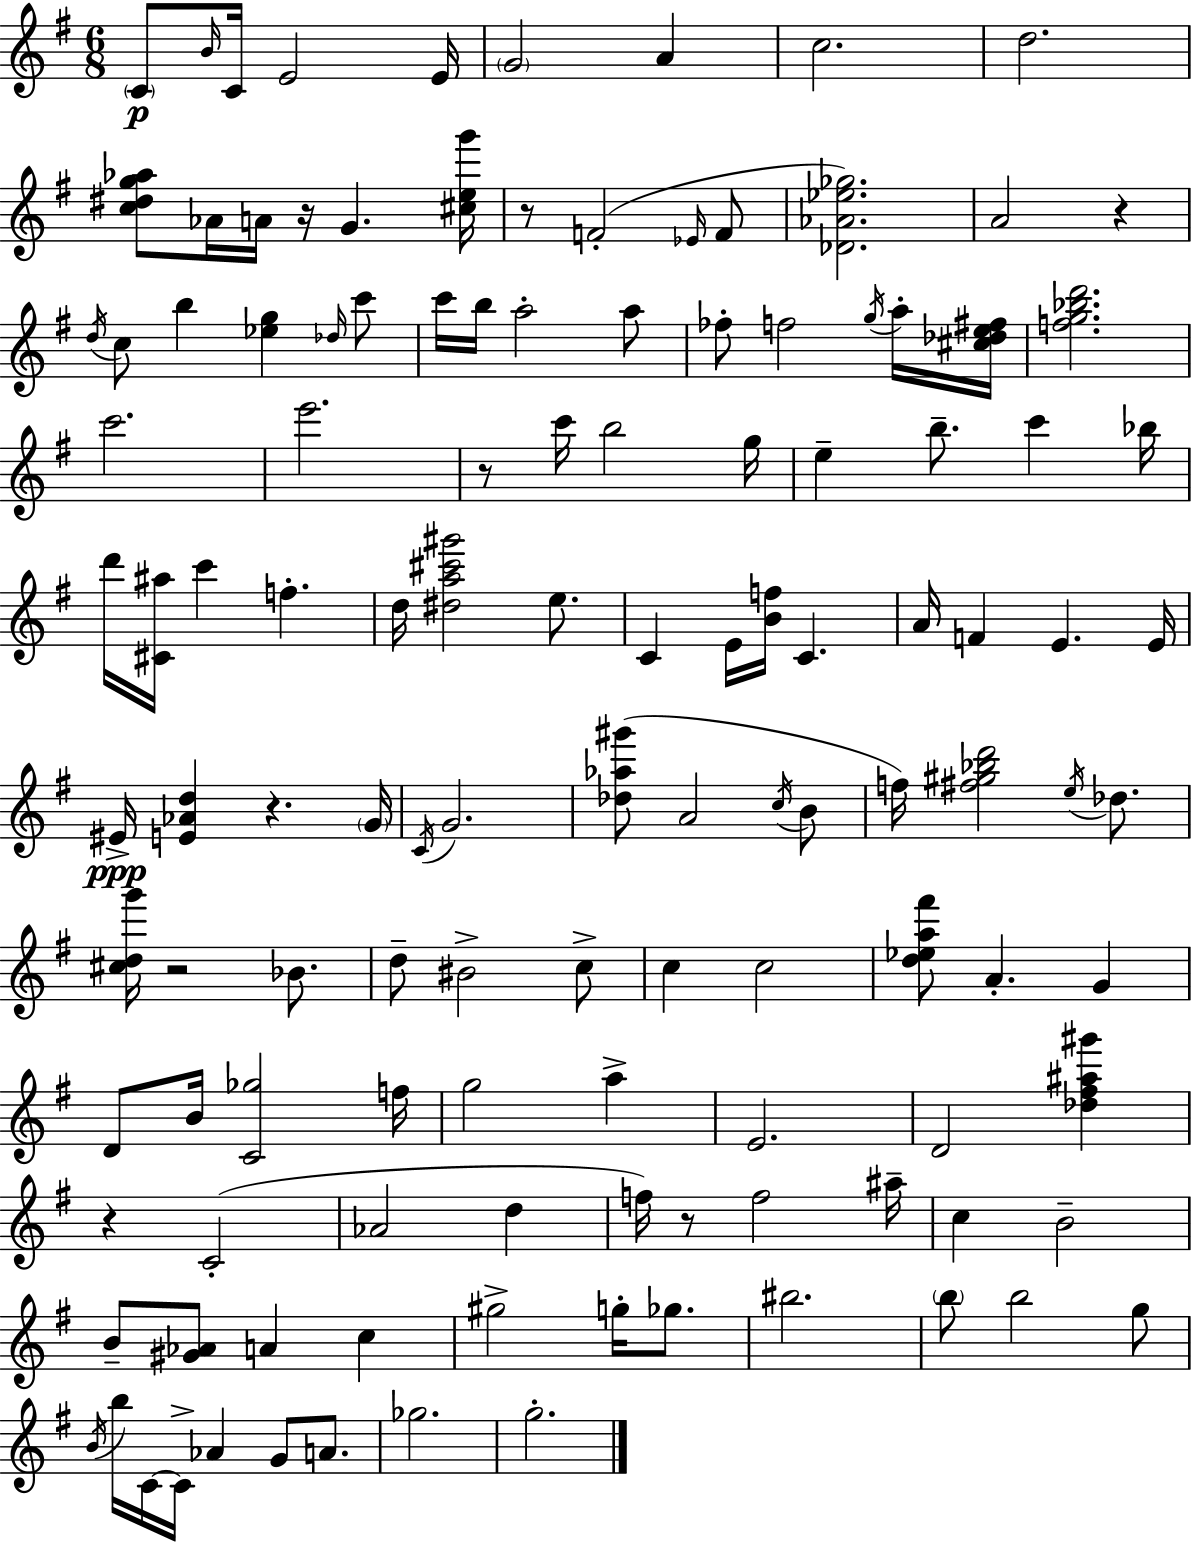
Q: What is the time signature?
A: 6/8